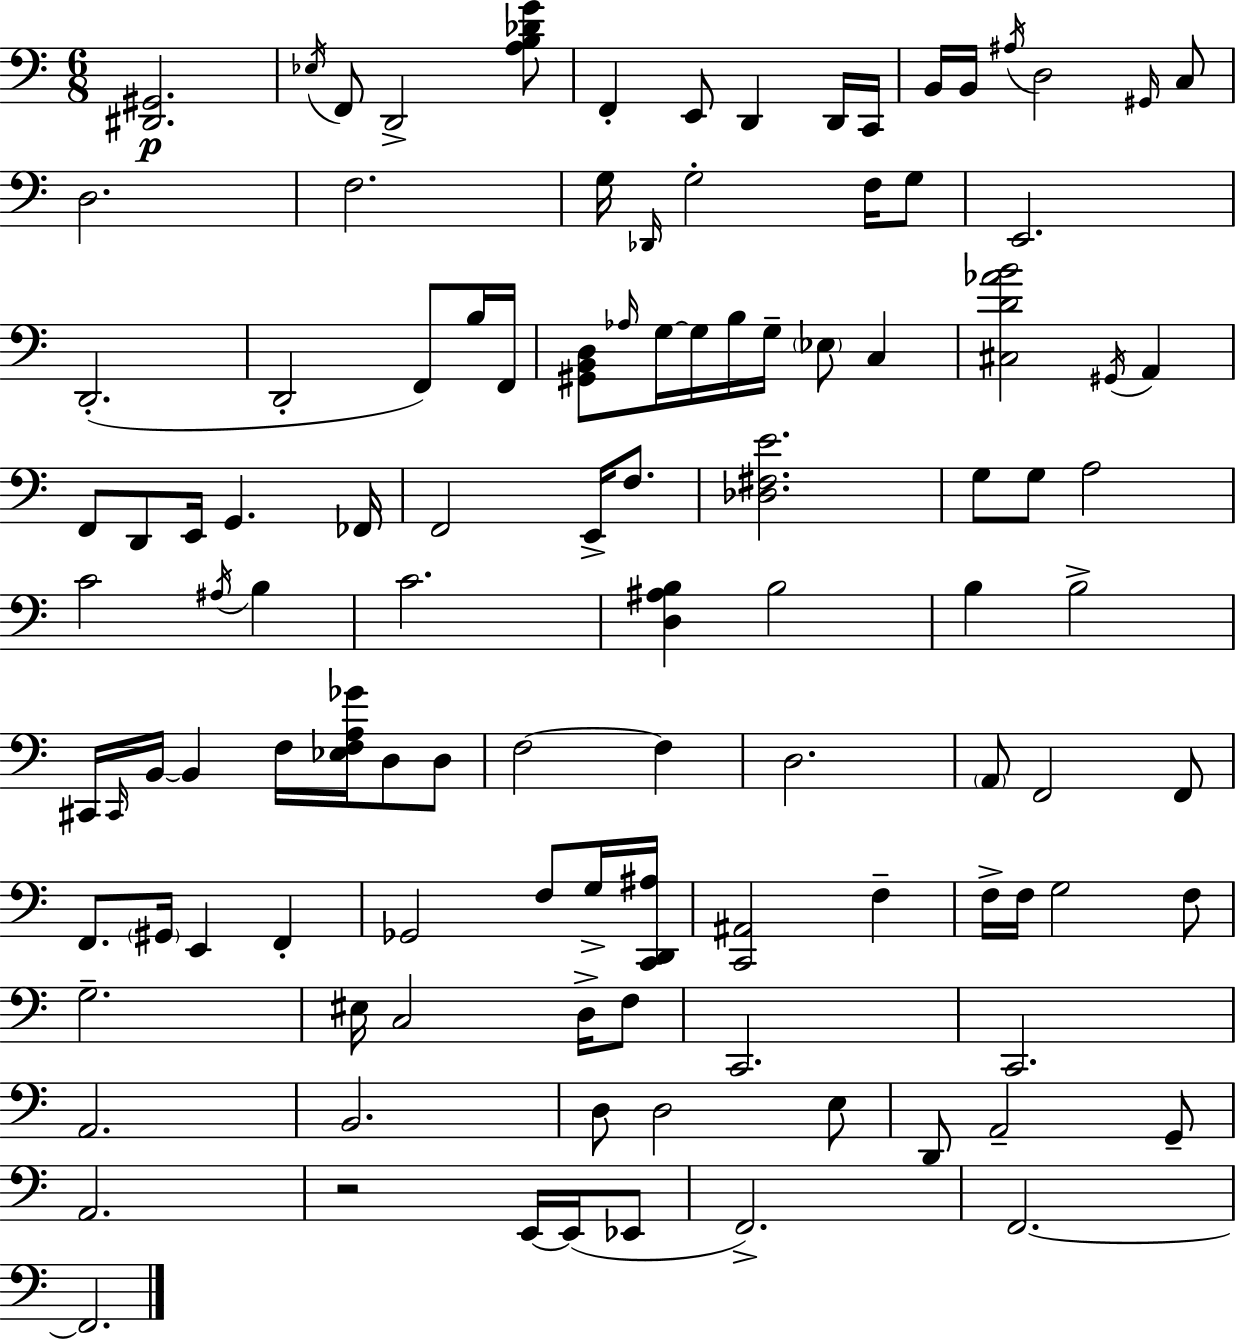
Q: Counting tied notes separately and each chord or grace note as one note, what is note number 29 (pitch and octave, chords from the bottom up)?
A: F2